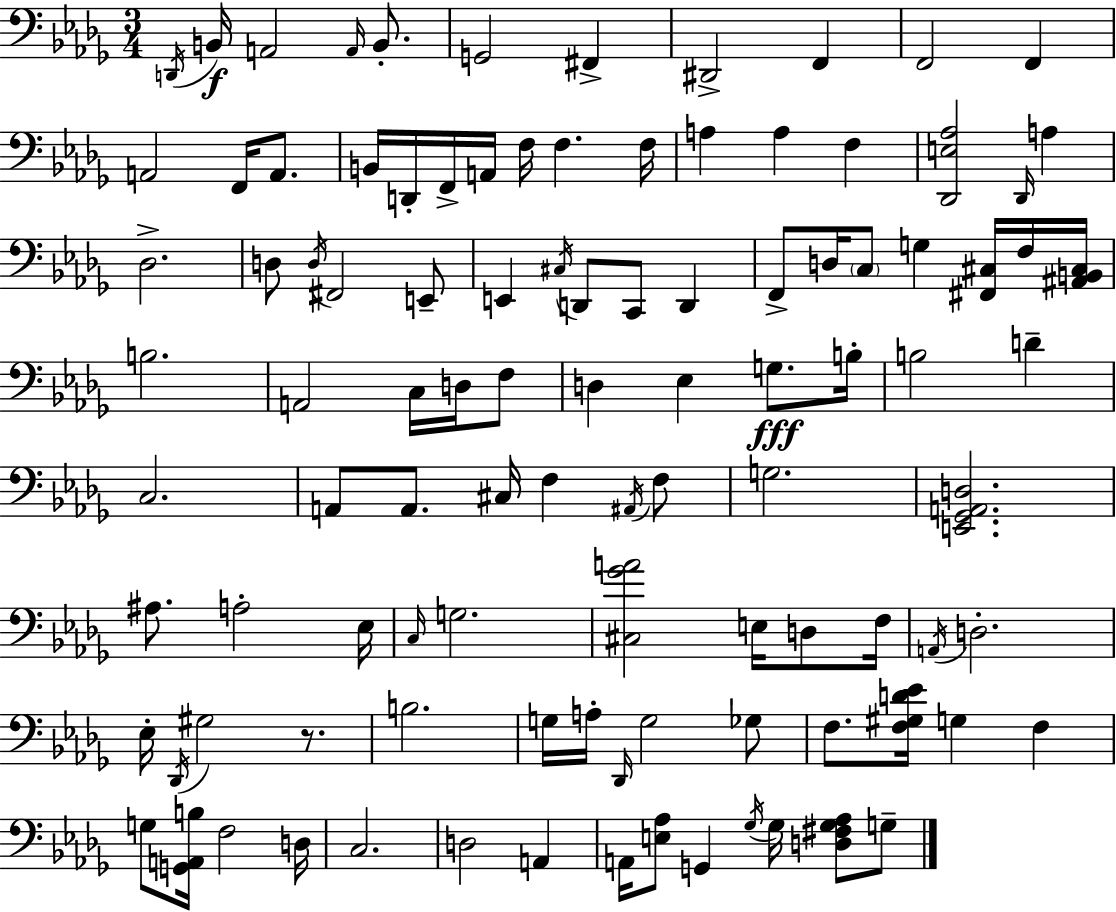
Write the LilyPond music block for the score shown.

{
  \clef bass
  \numericTimeSignature
  \time 3/4
  \key bes \minor
  \acciaccatura { d,16 }\f b,16 a,2 \grace { a,16 } b,8.-. | g,2 fis,4-> | dis,2-> f,4 | f,2 f,4 | \break a,2 f,16 a,8. | b,16 d,16-. f,16-> a,16 f16 f4. f16 | a4 a4 f4 | <des, e aes>2 \grace { des,16 } a4 | \break des2.-> | d8 \acciaccatura { d16 } fis,2 e,8-- | e,4 \acciaccatura { cis16 } d,8 c,8 d,4 | f,8-> d16 \parenthesize c8 g4 <fis, cis>16 f16 <ais, b, cis>16 | \break b2. | a,2 c16 d16 f8 | d4 ees4 g8.\fff b16-. | b2 d'4-- | \break c2. | a,8 a,8. cis16 f4 \acciaccatura { ais,16 } f8 | g2. | <e, ges, a, d>2. | \break ais8. a2-. ees16 | \grace { c16 } g2. | <cis ges' a'>2 e16 d8 f16 | \acciaccatura { a,16 } d2.-. | \break ees16-. \acciaccatura { des,16 } gis2 r8. | b2. | g16 a16-. \grace { des,16 } g2 ges8 | f8. <f gis d' ees'>16 g4 f4 | \break g8 <g, a, b>16 f2 d16 | c2. | d2 a,4 | a,16 <e aes>8 g,4 \acciaccatura { ges16 } ges16 <d fis ges aes>8 g8-- | \break \bar "|."
}